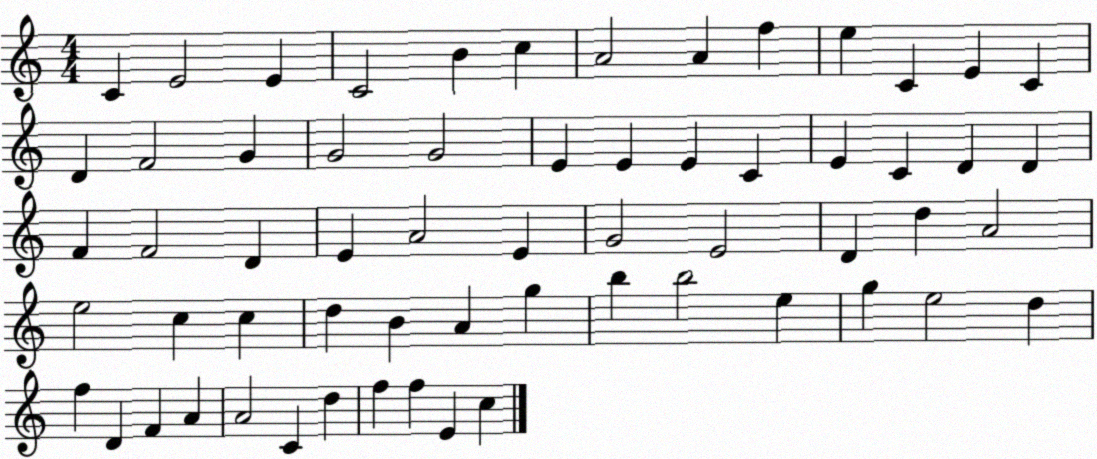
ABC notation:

X:1
T:
M:4/4
L:1/8
K:C
C2 E4 E2 | C4 B2 c2 | A4 A2 f2 | e2 C2 E2 C2 |
D2 F4 G2 | G4 G4 | E2 E2 E2 C2 | E2 C2 D2 D2 |
F2 F4 D2 | E2 A4 E2 | G4 E4 | D2 d2 A4 |
e4 c2 c2 | d2 B2 A2 g2 | b2 b4 e2 | g2 e4 d2 |
f2 D2 F2 A2 | A4 C2 d2 | f2 f2 E2 c2 |]